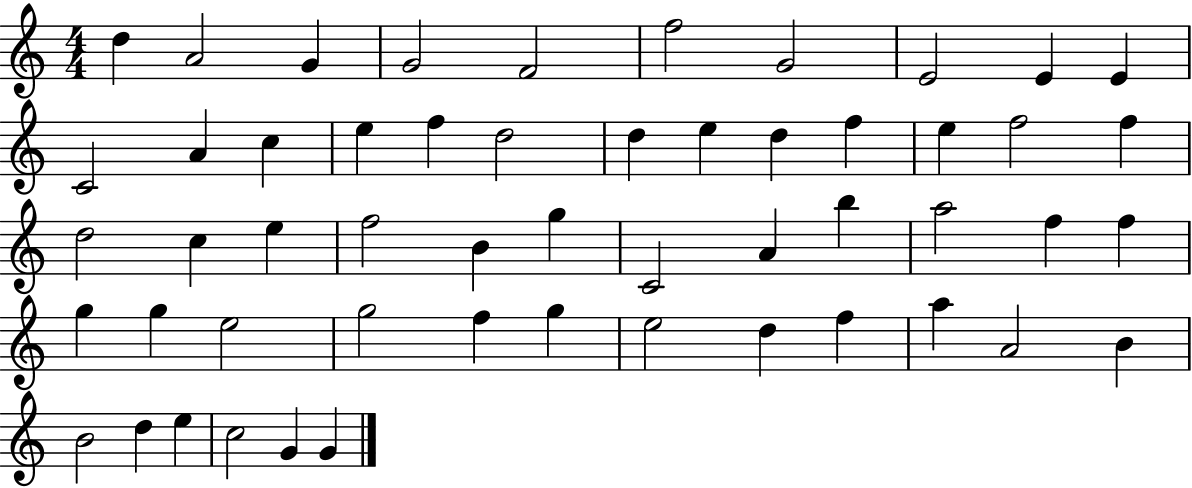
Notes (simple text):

D5/q A4/h G4/q G4/h F4/h F5/h G4/h E4/h E4/q E4/q C4/h A4/q C5/q E5/q F5/q D5/h D5/q E5/q D5/q F5/q E5/q F5/h F5/q D5/h C5/q E5/q F5/h B4/q G5/q C4/h A4/q B5/q A5/h F5/q F5/q G5/q G5/q E5/h G5/h F5/q G5/q E5/h D5/q F5/q A5/q A4/h B4/q B4/h D5/q E5/q C5/h G4/q G4/q